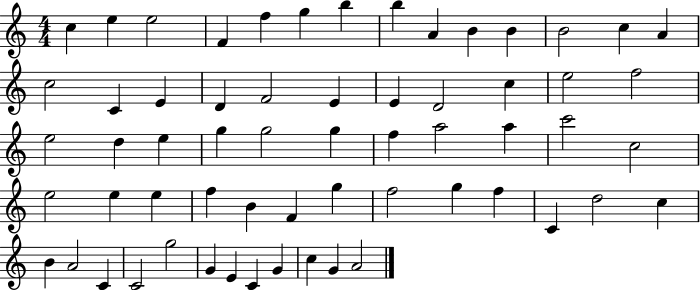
C5/q E5/q E5/h F4/q F5/q G5/q B5/q B5/q A4/q B4/q B4/q B4/h C5/q A4/q C5/h C4/q E4/q D4/q F4/h E4/q E4/q D4/h C5/q E5/h F5/h E5/h D5/q E5/q G5/q G5/h G5/q F5/q A5/h A5/q C6/h C5/h E5/h E5/q E5/q F5/q B4/q F4/q G5/q F5/h G5/q F5/q C4/q D5/h C5/q B4/q A4/h C4/q C4/h G5/h G4/q E4/q C4/q G4/q C5/q G4/q A4/h